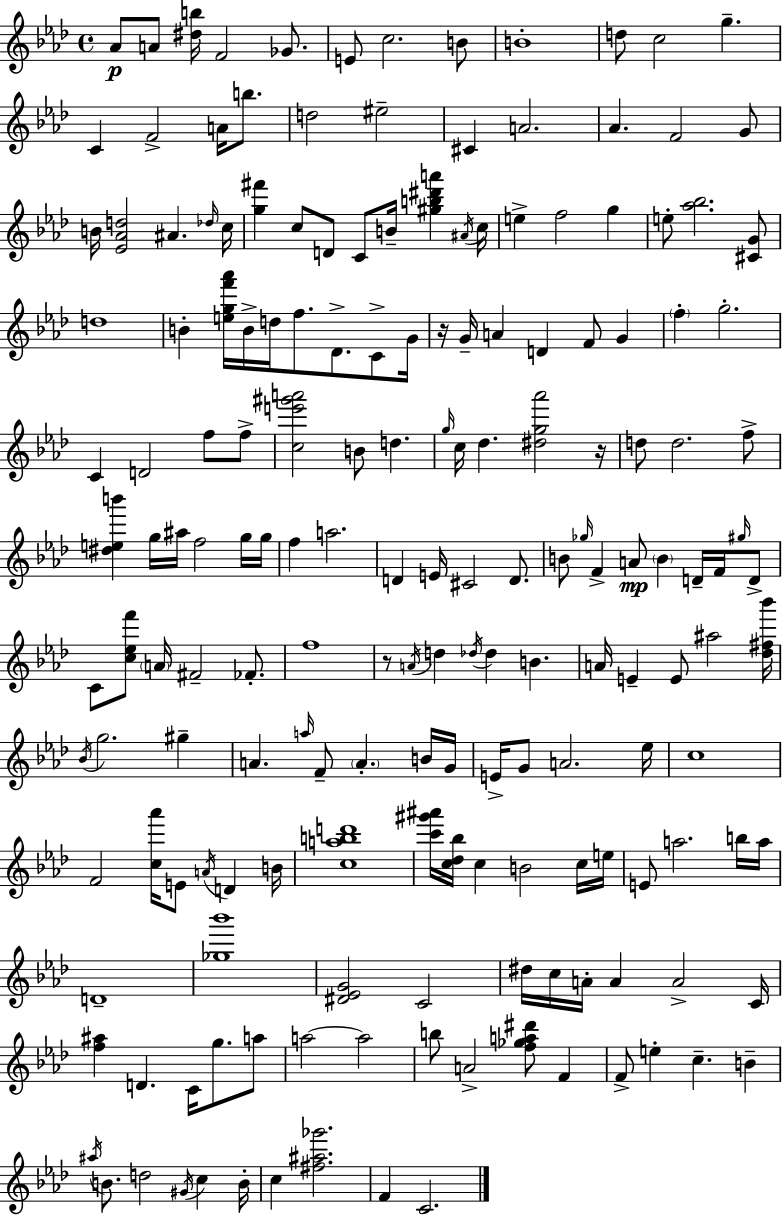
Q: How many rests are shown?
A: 3